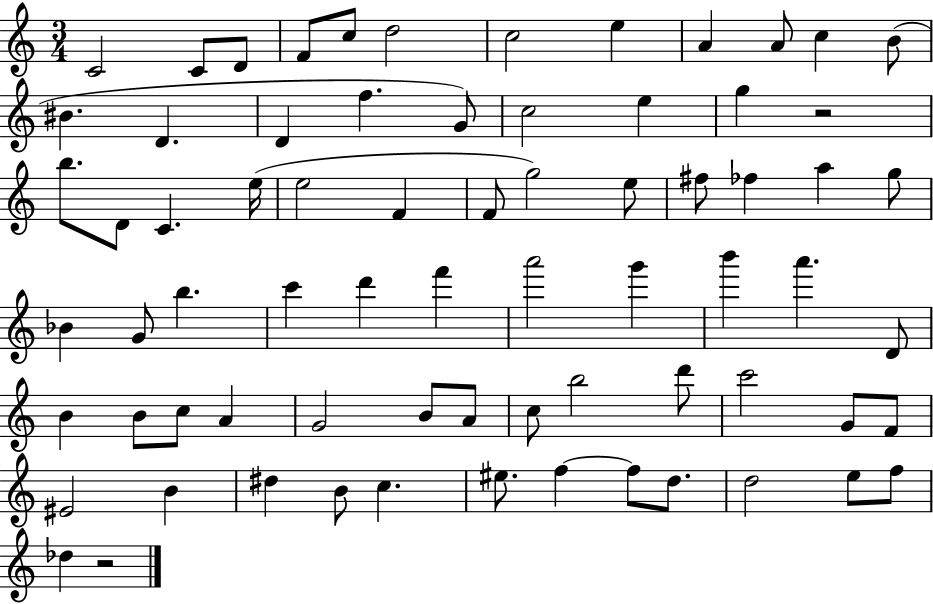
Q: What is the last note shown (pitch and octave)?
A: Db5